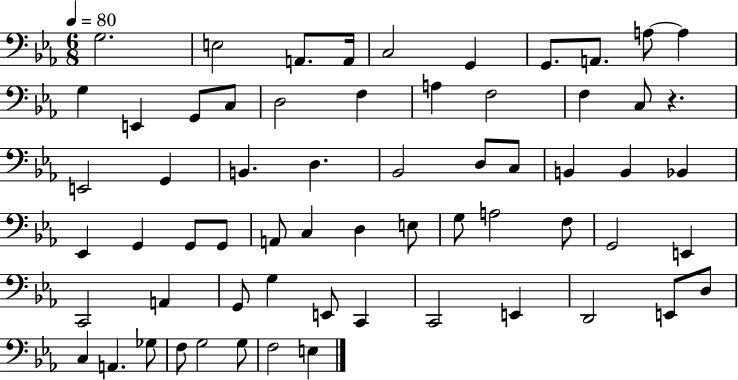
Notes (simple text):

G3/h. E3/h A2/e. A2/s C3/h G2/q G2/e. A2/e. A3/e A3/q G3/q E2/q G2/e C3/e D3/h F3/q A3/q F3/h F3/q C3/e R/q. E2/h G2/q B2/q. D3/q. Bb2/h D3/e C3/e B2/q B2/q Bb2/q Eb2/q G2/q G2/e G2/e A2/e C3/q D3/q E3/e G3/e A3/h F3/e G2/h E2/q C2/h A2/q G2/e G3/q E2/e C2/q C2/h E2/q D2/h E2/e D3/e C3/q A2/q. Gb3/e F3/e G3/h G3/e F3/h E3/q